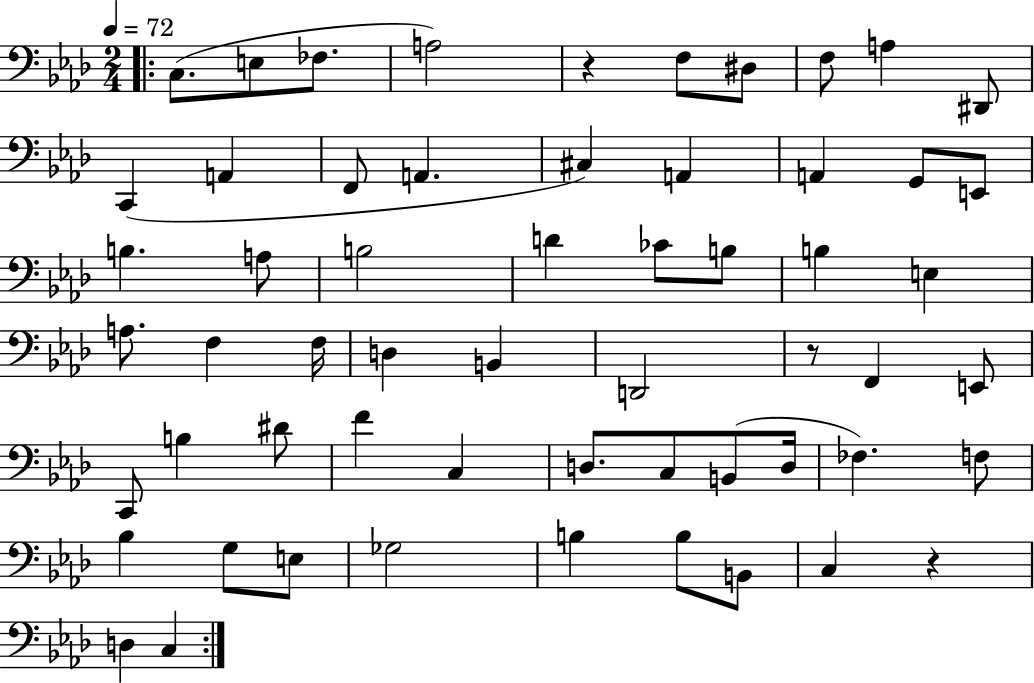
X:1
T:
M:2/4
L:1/8
Q:1/4=72
K:Ab clef=bass
|: (C,3/2 =E, _F,3/2 | =A,4) | z2 F, ^D, | F, =A,2 ^D,, |
(C,,2 =A,,2 | F,, =A,,3 | ^C,2) =A,,2 | =A,,2 G,, =E,, |
=B,3 =A, | =B,4 | =D2 _C =B, | =B,2 =E,2 |
=A,3/2 F,2 F,/2 | =D,2 =B,,2 | =D,,4 | z F,,2 =E,, |
C,, =B,2 ^D | F2 C,2 | =D,3/2 C, (=B,, =D,/2 | _F,3) =F, |
B,2 G, =E, | _G,4 | =B,2 =B, =B,, | C,2 z2 |
=D,2 C,2 :|